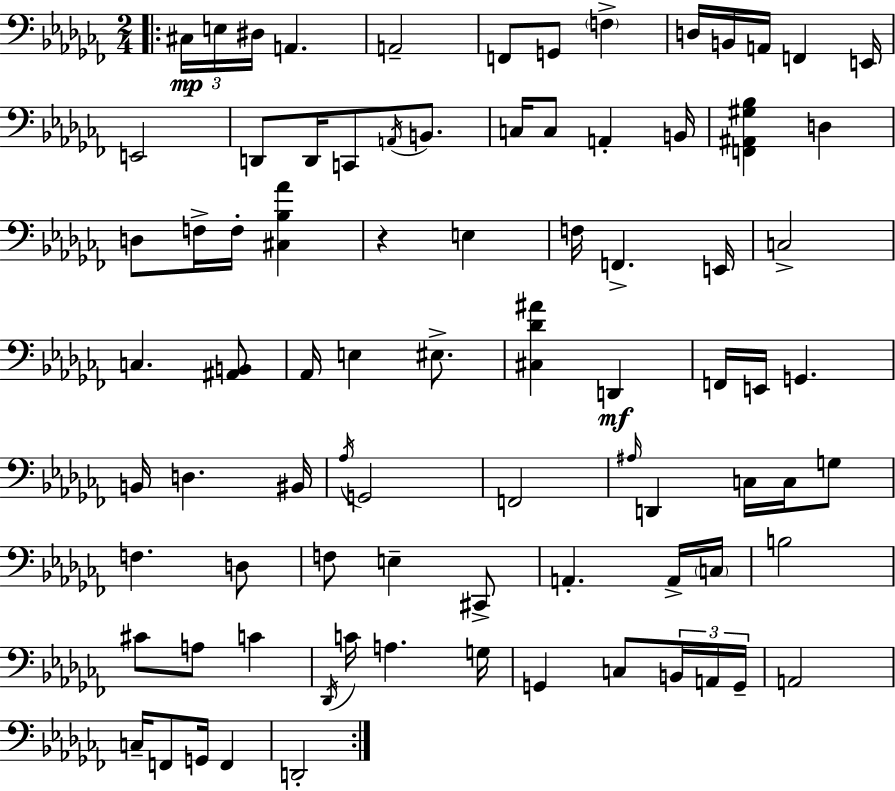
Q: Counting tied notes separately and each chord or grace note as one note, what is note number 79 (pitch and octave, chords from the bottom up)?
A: F2